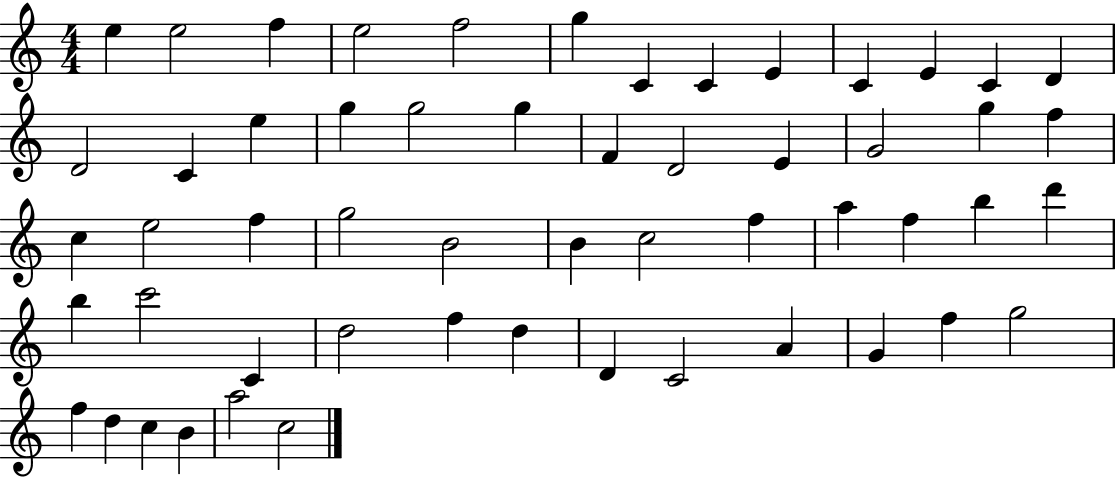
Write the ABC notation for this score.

X:1
T:
M:4/4
L:1/8
K:C
e2 e4 f2 | e4 f4 | g2 C2 C2 E2 | C2 E2 C2 D2 |
D4 C2 e2 | g2 g4 g2 | F2 D4 E2 | G4 g2 f2 |
c2 e4 f2 | g4 B4 | B2 c4 f2 | a2 f2 b2 d'2 |
b2 c'4 C2 | d4 f2 d2 | D2 C4 A2 | G2 f2 g4 |
f2 d2 c2 B2 | a4 c4 |]